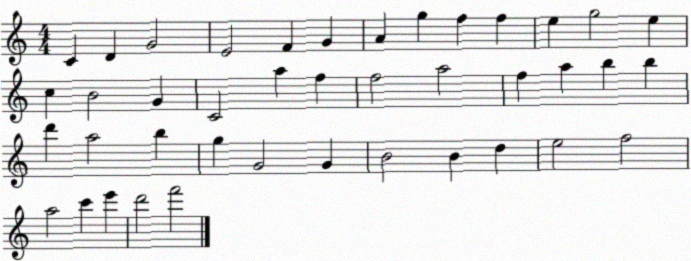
X:1
T:
M:4/4
L:1/8
K:C
C2 D2 G4 | E4 F2 G2 | A2 g2 f2 f2 | e2 g4 e2 |
c2 B4 G2 | C4 a2 f2 | f4 a4 | f2 a2 b2 b2 |
d'2 a4 b2 | g2 G4 G2 | B4 B2 d2 | e4 f4 |
a4 c'2 e'2 | d'4 f'4 |]